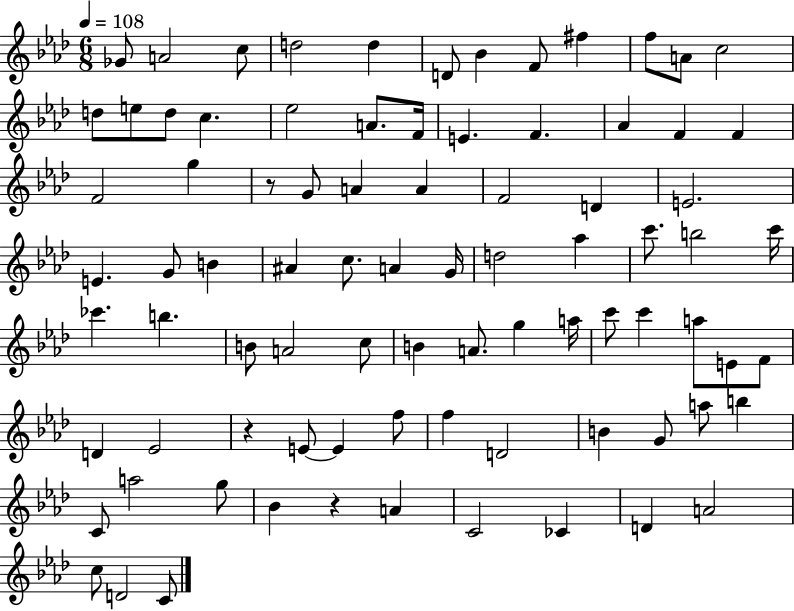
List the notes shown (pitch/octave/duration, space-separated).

Gb4/e A4/h C5/e D5/h D5/q D4/e Bb4/q F4/e F#5/q F5/e A4/e C5/h D5/e E5/e D5/e C5/q. Eb5/h A4/e. F4/s E4/q. F4/q. Ab4/q F4/q F4/q F4/h G5/q R/e G4/e A4/q A4/q F4/h D4/q E4/h. E4/q. G4/e B4/q A#4/q C5/e. A4/q G4/s D5/h Ab5/q C6/e. B5/h C6/s Cb6/q. B5/q. B4/e A4/h C5/e B4/q A4/e. G5/q A5/s C6/e C6/q A5/e E4/e F4/e D4/q Eb4/h R/q E4/e E4/q F5/e F5/q D4/h B4/q G4/e A5/e B5/q C4/e A5/h G5/e Bb4/q R/q A4/q C4/h Cb4/q D4/q A4/h C5/e D4/h C4/e